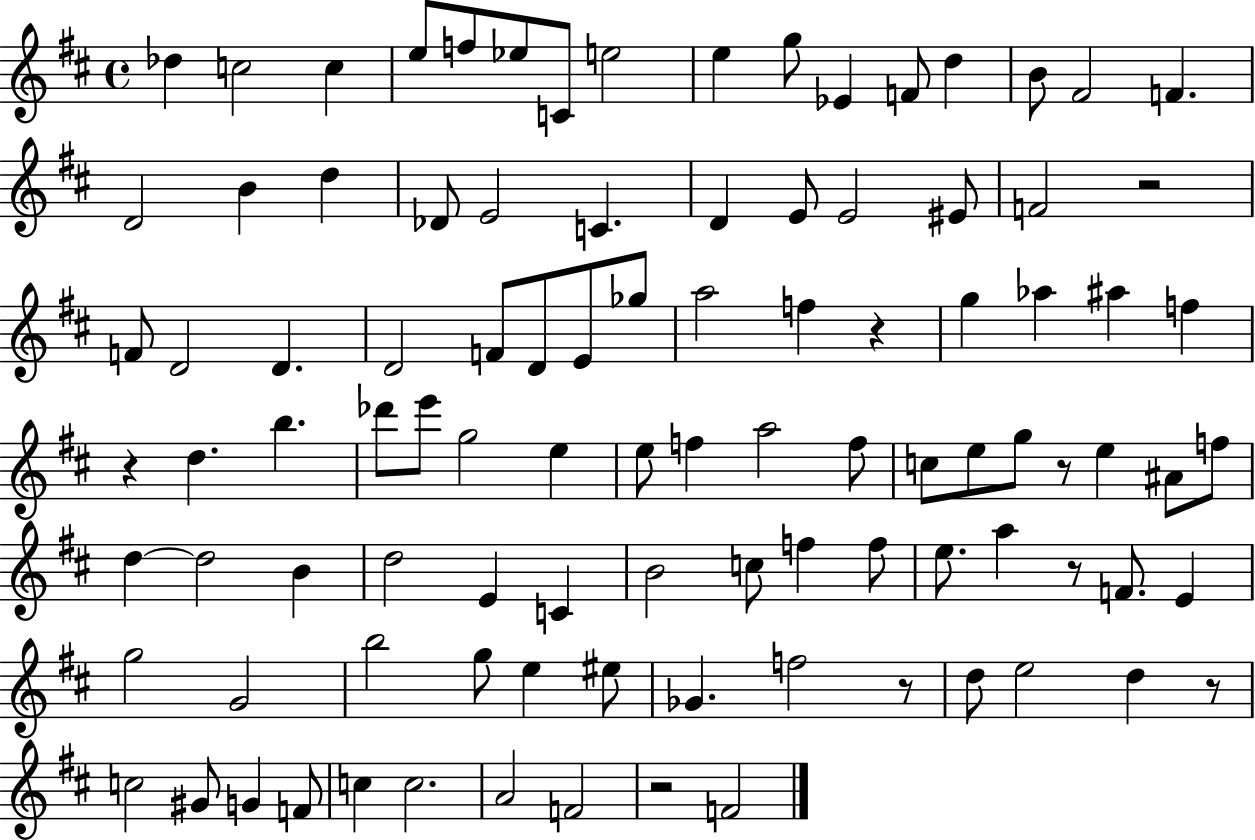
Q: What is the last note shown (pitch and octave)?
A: F4